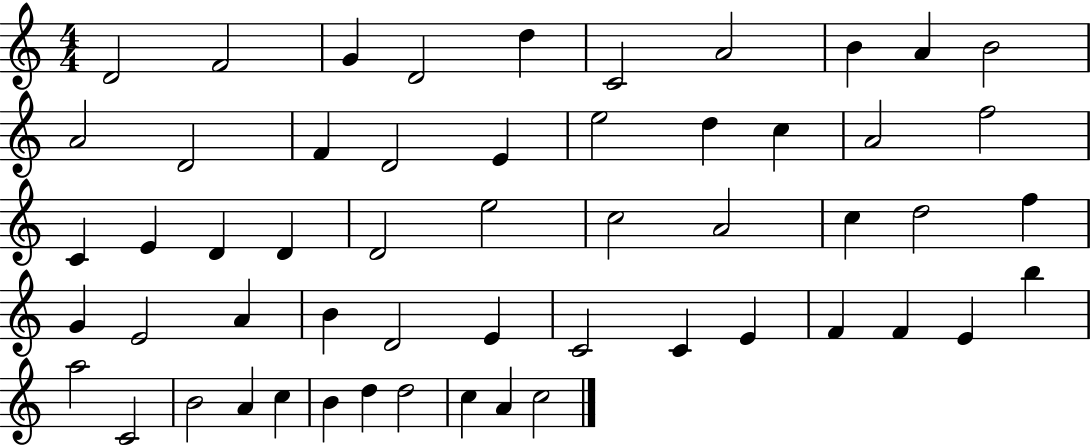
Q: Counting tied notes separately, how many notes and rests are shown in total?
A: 55